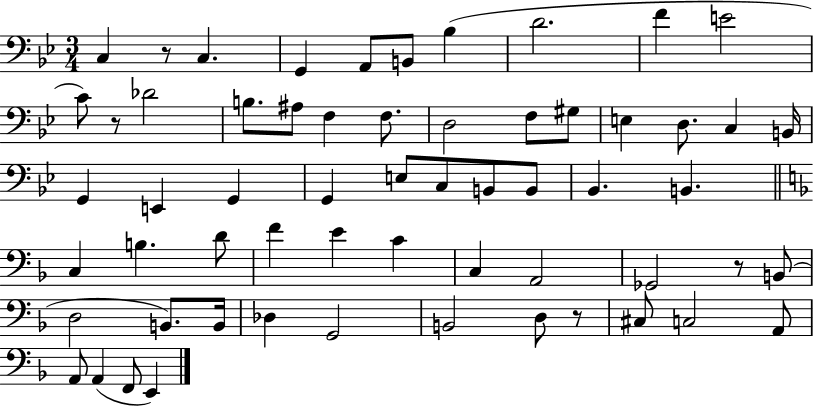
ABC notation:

X:1
T:
M:3/4
L:1/8
K:Bb clef=bass
C,2 z C,3 | G,,2 A,, =B,, (_B,2 | D6 | F2 =E4 |
C) z _D4 | =B,3/2 ^A, F,2 F,3/2 | D,4 F, ^G, | =E,2 D,3/2 C,2 =B,,/2 |
G,,2 =E,,2 G,,2 | G,,2 =E, C, =B,, =B,, | B,,3 =B,,3 ||
K:F clef=bass
C,2 =B,3 D | F2 E2 C2 | C,2 A,,4 | _G,,4 z (=B,, |
D,4 =B,,3/2) =B,,/2 | _D,2 G,,4 | =B,,4 D, z | ^C, =C,4 A,, |
A,, (A,,2 F,, E,,2) |]